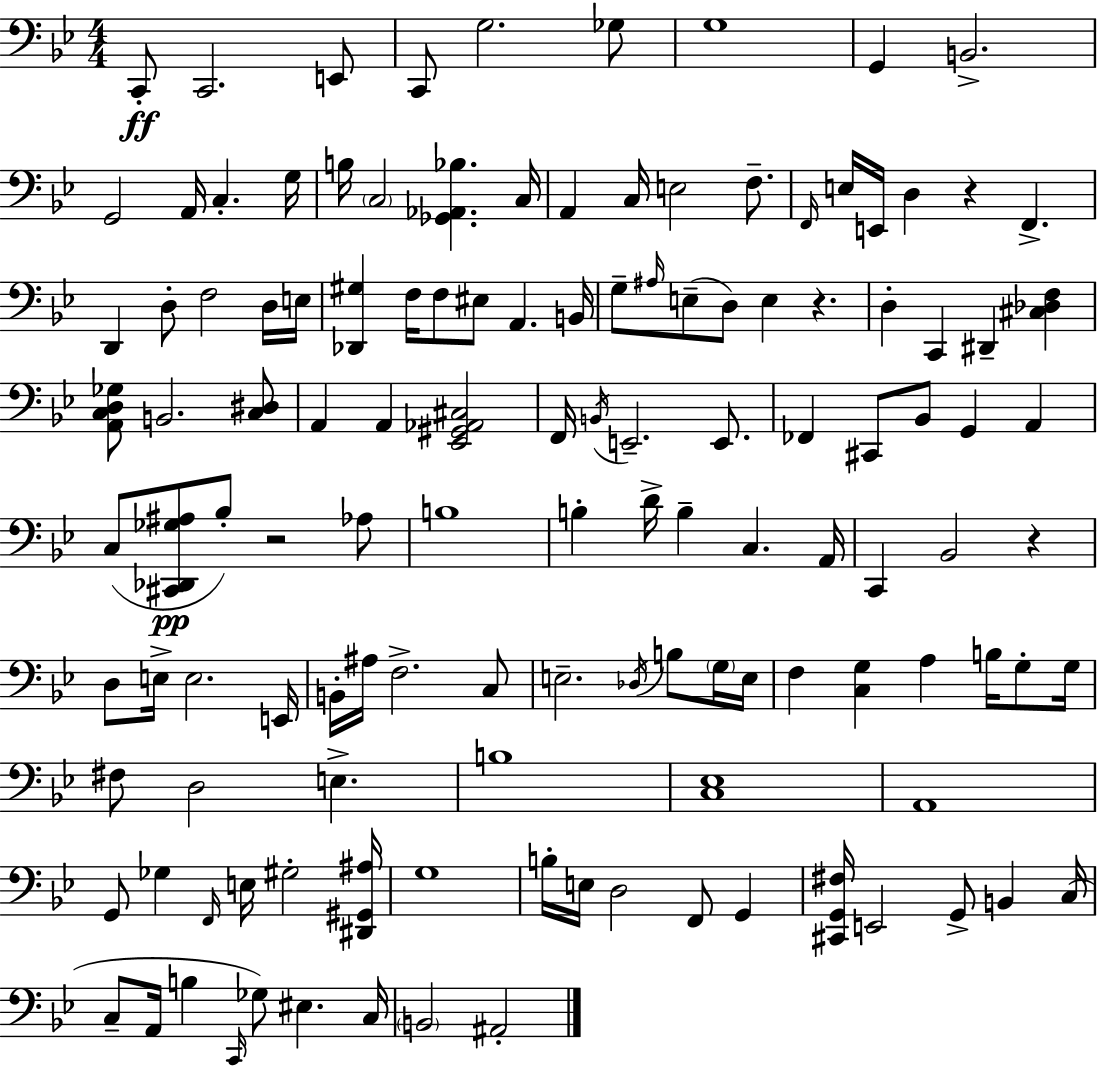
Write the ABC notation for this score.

X:1
T:
M:4/4
L:1/8
K:Gm clef=bass
!ff!.C,, C,,6 =E,, | C,, G,6 _G, | G,8 | G,,2 !accent!=B,,6 |
G,,4 A,,/2 .C,3 G,/2 | =B,/2 C,4 [_G,,_A,,_B,]3 C,/2 | A,,2 C,/2 =E,4 !tenuto!F,3/2 | {F,,/2} =E,/2 =E,,/2 D,2 z2 !accent!F,,3 |
D,,2 .D, F,4 D,/2 =E,/2 | [_D,,^G,]2 F,/2 F, ^E, A,,3 =B,,/2 | !tenuto!G, {^A,/2} (!tenuto!=E, D,) =E,2 z3 | .D,2 C,,2 !tenuto!^D,,2 [^C,_D,F,]2 |
[A,,C,D,_G,] =B,,6 [C,^D,] | A,,2 A,,2 [E,,^G,,_A,,^C,]4 | F,,/2 {/=B,,/2} !tenuto!=E,,6 =E,,3/2 | _F,,2 ^C,, B,, G,,2 A,,2 |
(C, !pp![^C,,_D,,_G,^A,] .B,) z4 _A, | =B,8 | .=B,2 !accent!D/2 !tenuto!=B,2 C,3 A,,/2 | C,,2 B,,4 z2 |
D, !accent!=E,/2 =E,6 =E,,/2 | .=B,,/2 ^A,/2 !accent!F,6 C, | !tenuto!=E,6 {/_D,/2} =B, G,/2 =E,/2 | F,2 [C,G,]2 A,2 =B,/2 .G, G,/2 |
^F, D,4 !accent!=E,3 | =B,8 | [C,E,]8 | A,,8 |
G,, _G,2 {F,,/2} =E,/2 .^G,4 [^D,,^G,,^A,]/2 | G,8 | .=B,/2 =E,/2 D,4 F,, G,,2 | [^C,,G,,^F,]/2 =E,,4 !accent!G,, =B,,2 (=C,/2 |
!tenuto!C, A,,/2 =B,2 {C,,/2} _G,) ^E,3 C,/2 | =B,,4 .^A,,4 |]